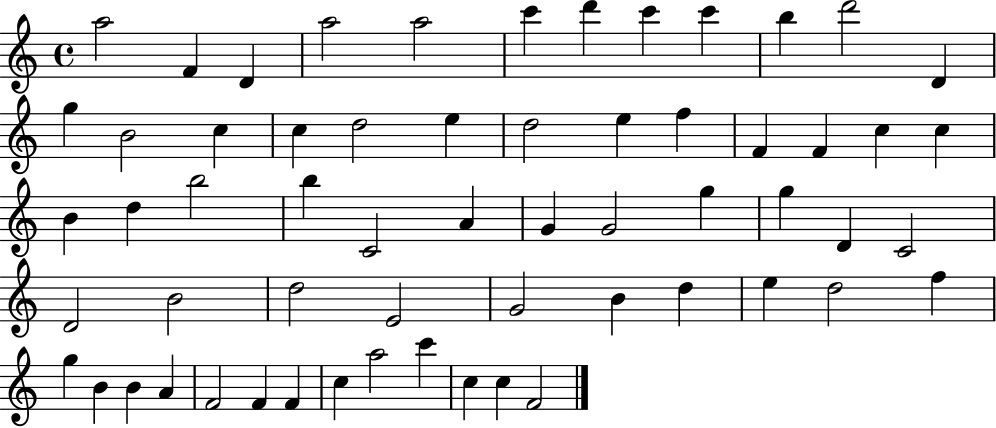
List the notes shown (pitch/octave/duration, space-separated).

A5/h F4/q D4/q A5/h A5/h C6/q D6/q C6/q C6/q B5/q D6/h D4/q G5/q B4/h C5/q C5/q D5/h E5/q D5/h E5/q F5/q F4/q F4/q C5/q C5/q B4/q D5/q B5/h B5/q C4/h A4/q G4/q G4/h G5/q G5/q D4/q C4/h D4/h B4/h D5/h E4/h G4/h B4/q D5/q E5/q D5/h F5/q G5/q B4/q B4/q A4/q F4/h F4/q F4/q C5/q A5/h C6/q C5/q C5/q F4/h